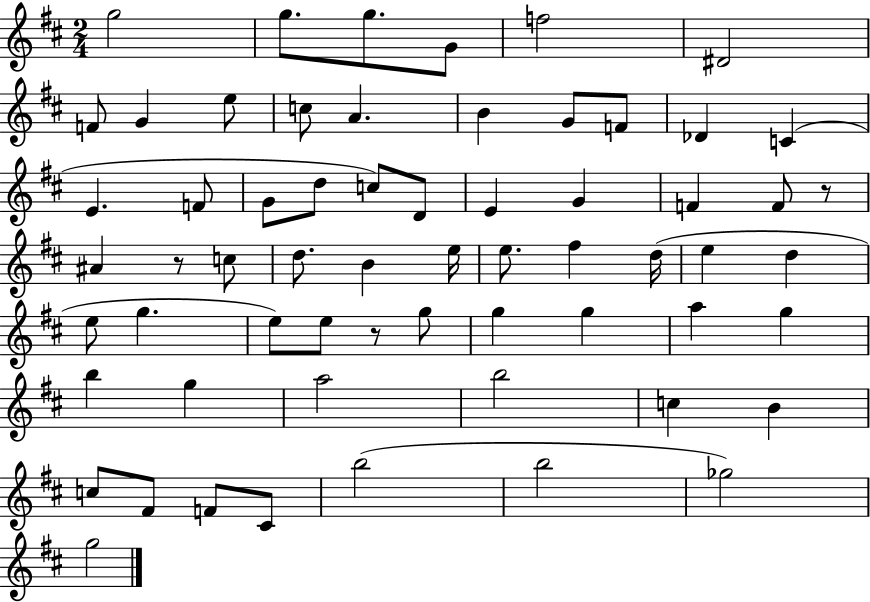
X:1
T:
M:2/4
L:1/8
K:D
g4 | g3/2 g3/2 G | =f4 | ^D4 |
=F G2 e | =c A3 | B2 G =F | _D2 (=C2 |
E3 =F | G d =c) D | E2 G2 | =F2 =F z |
^A2 z =c | d3/2 B2 e/2 | e3/2 f2 (d/2 | e2 d2 |
e g3 | e) e z g | g2 g2 | a2 g2 |
b2 g2 | a4 | b4 | =c2 B2 |
=c F =F ^C | (b4 | b4 | _g4) |
g4 |]